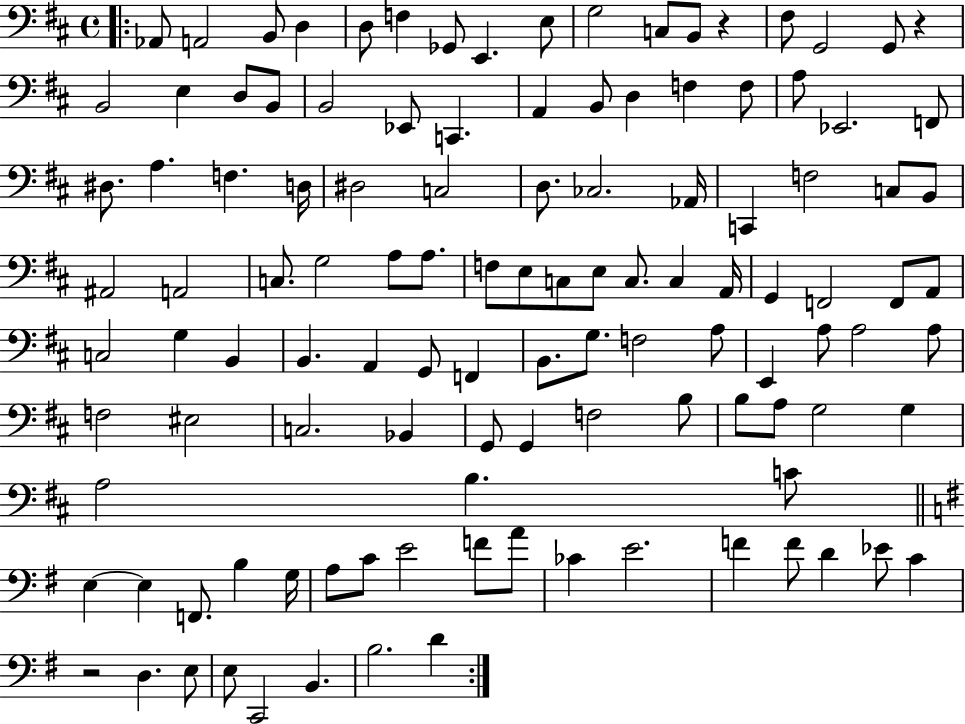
X:1
T:
M:C
L:1/8
K:D clef=bass
|: _A,, =A,,4 B,, D,2 | D, =F,2 _G,, E,,3 E, | G,4 =C, B,, z2 | F, G,,4 G,, z2 |
B,,4 E,2 D, B,, | B,,4 _E,, =C,,3 | A,,2 B,, D,2 =F,2 =F, | A, _E,,6 =F,, |
^D,3/2 A,3 =F,3 =D,/2 | ^D,4 =C,4 | D,3/2 _C,6 _A,,/2 | =C,,2 =F,4 =C, B,, |
^A,,4 =A,,4 | =C,3/2 G,4 A, A,3/2 | =F, E, =C, E, =C,3/2 =C,2 A,,/2 | G,,2 =F,,4 =F,, A,, |
=C,4 G,2 B,,2 | B,,3 A,,2 G,, =F,,2 | B,,3/2 G,3/2 =F,4 A, | E,,2 A, A,4 A, |
=F,4 ^E,4 | =C,6 _B,,2 | G,, G,,2 =F,4 B, | B, A, G,4 G,2 |
A,4 B,3 =C ||
K:G clef=bass
E,2- E,2 =F,,3/2 B,2 G,/2 | A, C E4 =F A | _C2 E6 | =F2 =F D2 _E C2 |
z4 D,3 E, | E, C,,4 B,,3 | B,6 D2 :|